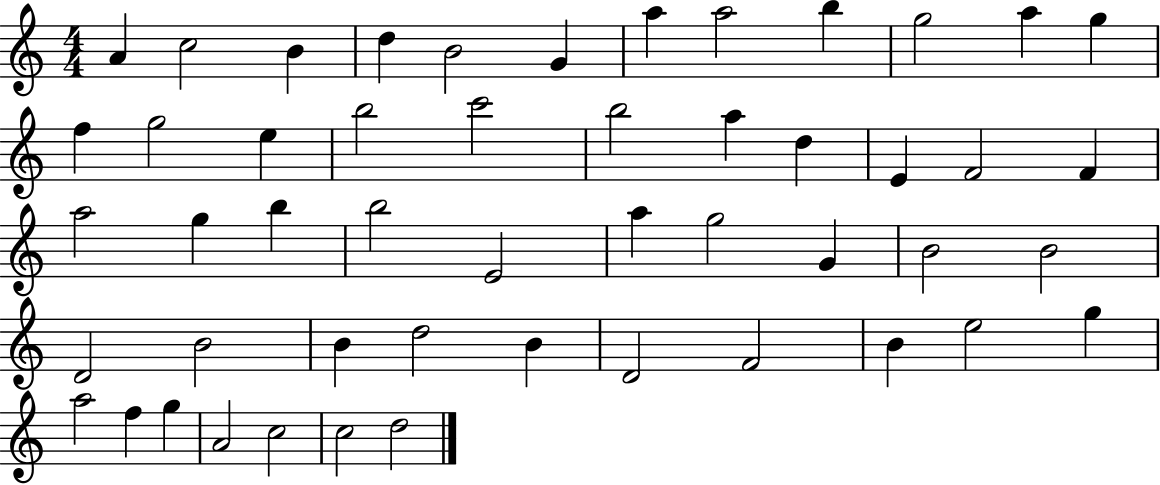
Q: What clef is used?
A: treble